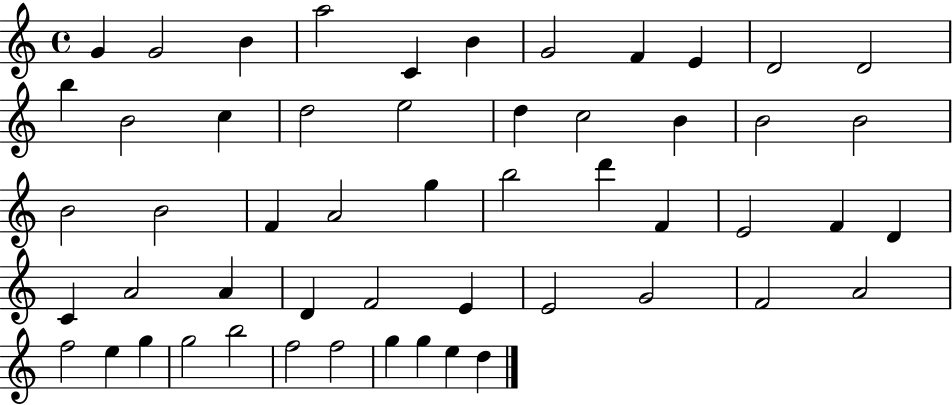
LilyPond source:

{
  \clef treble
  \time 4/4
  \defaultTimeSignature
  \key c \major
  g'4 g'2 b'4 | a''2 c'4 b'4 | g'2 f'4 e'4 | d'2 d'2 | \break b''4 b'2 c''4 | d''2 e''2 | d''4 c''2 b'4 | b'2 b'2 | \break b'2 b'2 | f'4 a'2 g''4 | b''2 d'''4 f'4 | e'2 f'4 d'4 | \break c'4 a'2 a'4 | d'4 f'2 e'4 | e'2 g'2 | f'2 a'2 | \break f''2 e''4 g''4 | g''2 b''2 | f''2 f''2 | g''4 g''4 e''4 d''4 | \break \bar "|."
}